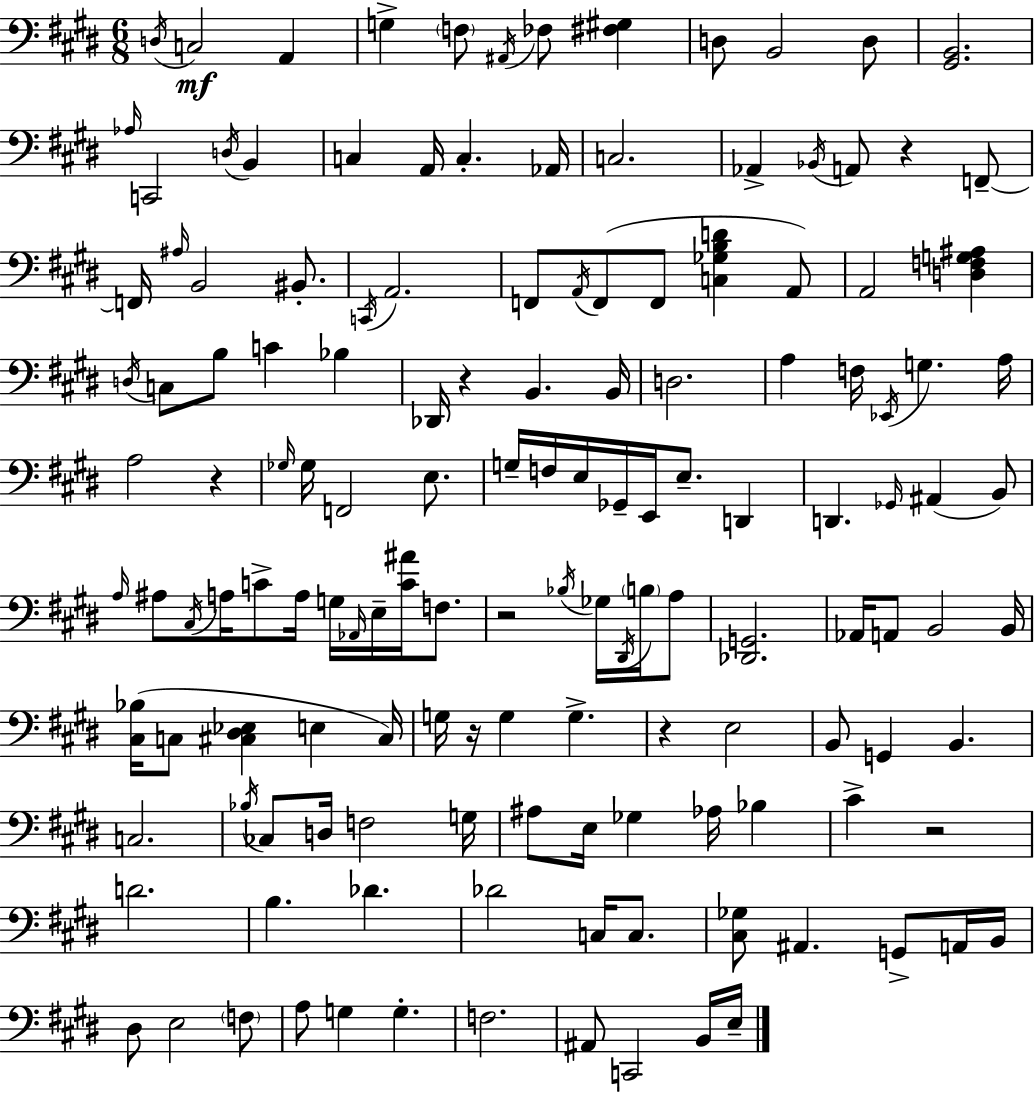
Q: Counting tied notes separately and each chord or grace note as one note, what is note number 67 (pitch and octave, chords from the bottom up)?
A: Gb2